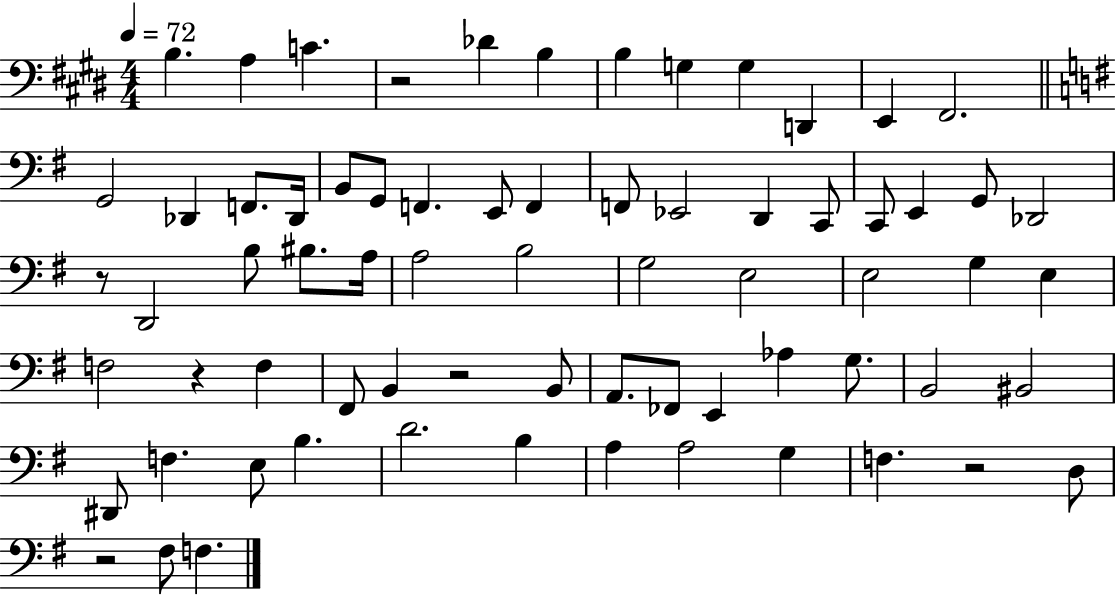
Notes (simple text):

B3/q. A3/q C4/q. R/h Db4/q B3/q B3/q G3/q G3/q D2/q E2/q F#2/h. G2/h Db2/q F2/e. Db2/s B2/e G2/e F2/q. E2/e F2/q F2/e Eb2/h D2/q C2/e C2/e E2/q G2/e Db2/h R/e D2/h B3/e B#3/e. A3/s A3/h B3/h G3/h E3/h E3/h G3/q E3/q F3/h R/q F3/q F#2/e B2/q R/h B2/e A2/e. Fb2/e E2/q Ab3/q G3/e. B2/h B#2/h D#2/e F3/q. E3/e B3/q. D4/h. B3/q A3/q A3/h G3/q F3/q. R/h D3/e R/h F#3/e F3/q.